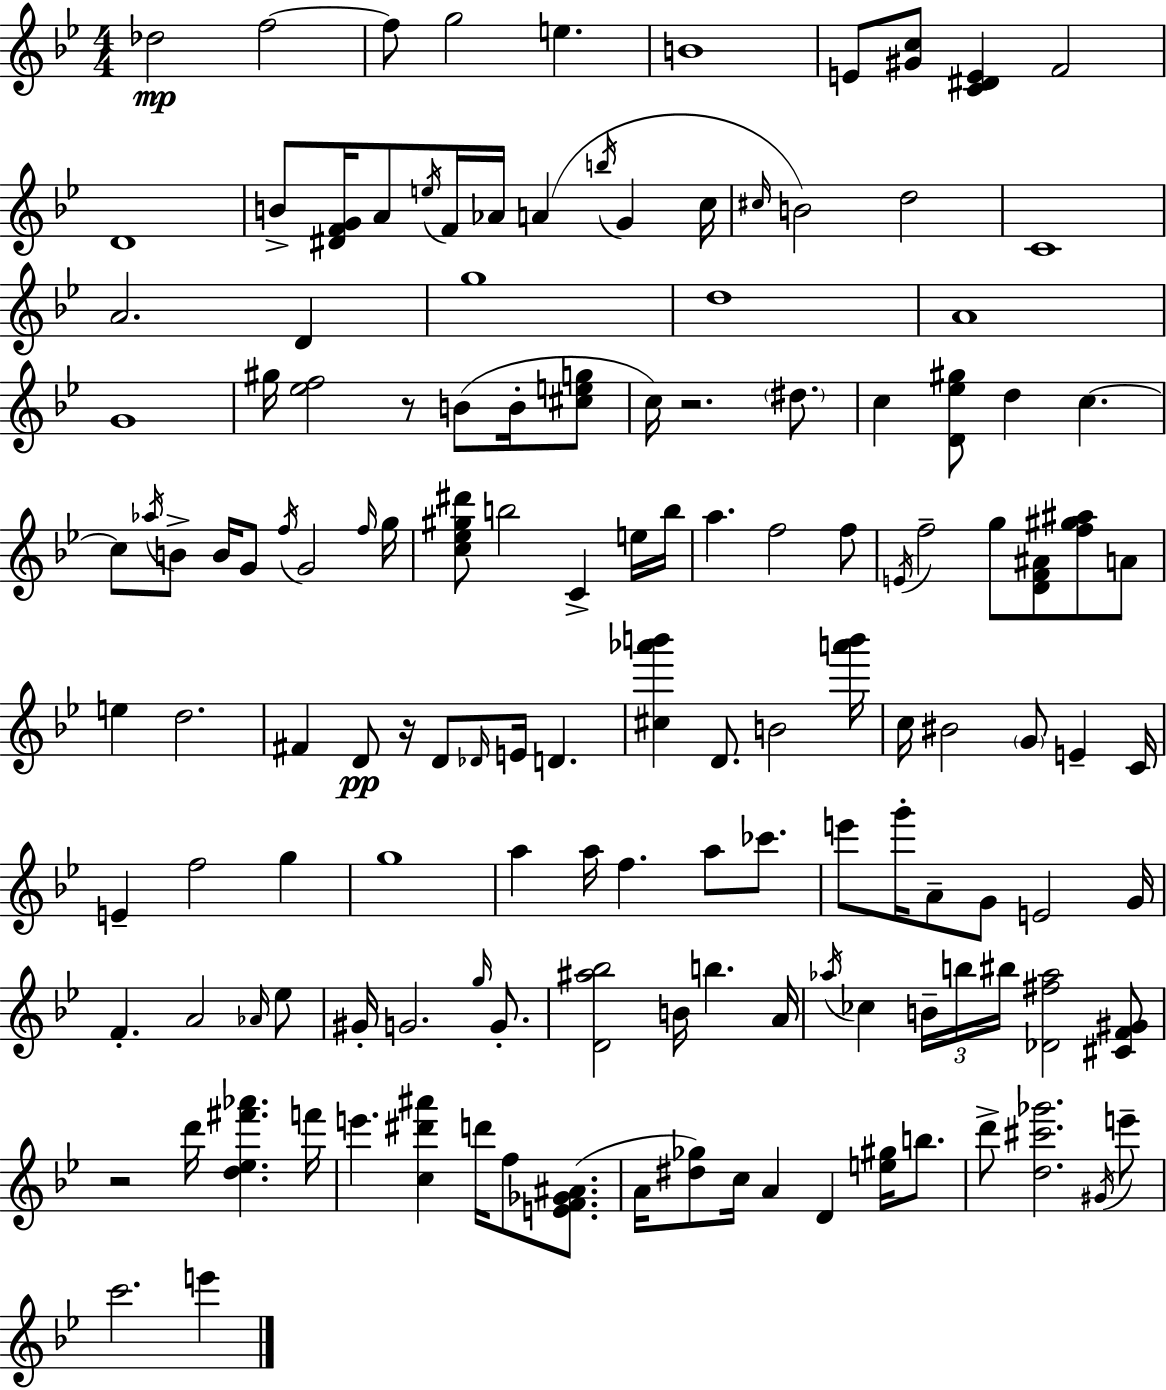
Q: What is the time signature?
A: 4/4